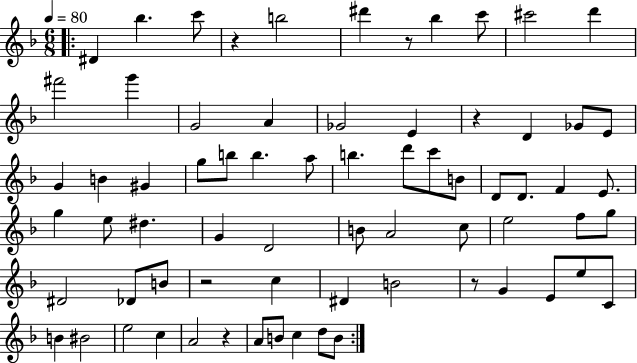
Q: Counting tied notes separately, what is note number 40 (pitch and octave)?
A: A4